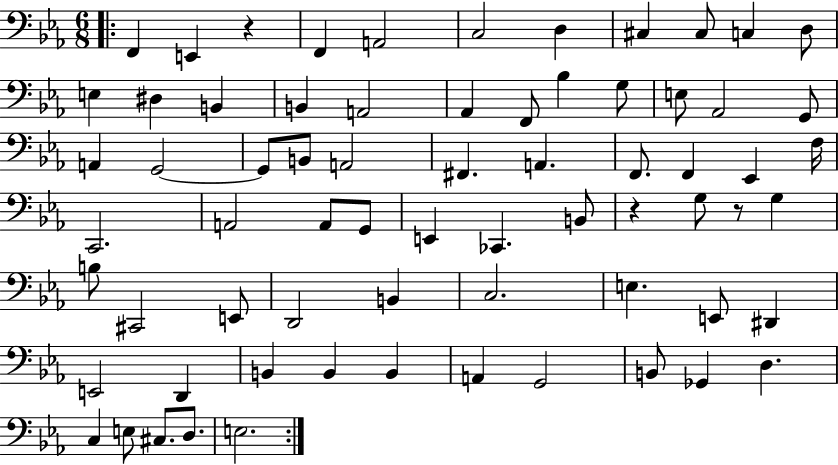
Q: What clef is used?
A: bass